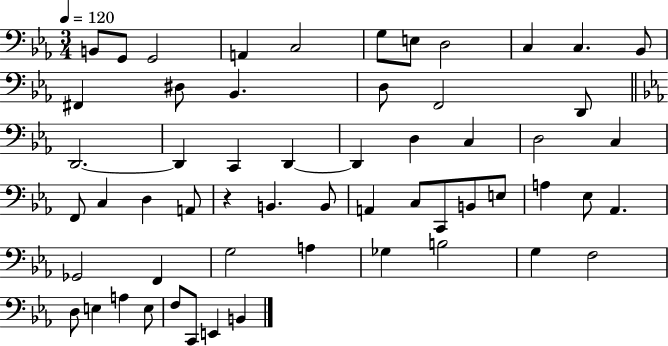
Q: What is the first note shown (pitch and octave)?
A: B2